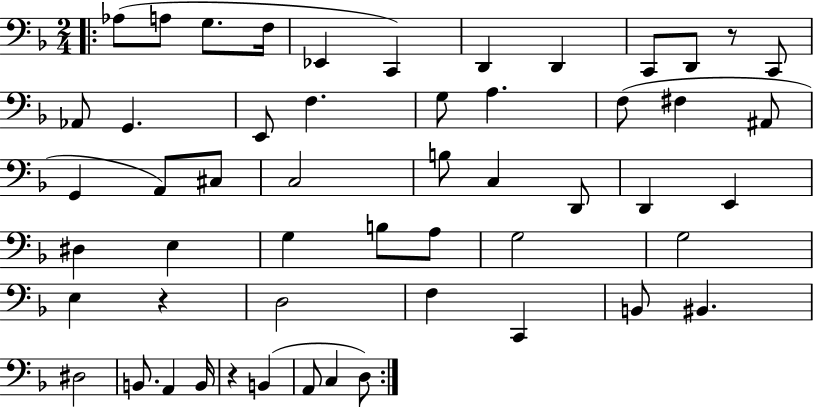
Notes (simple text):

Ab3/e A3/e G3/e. F3/s Eb2/q C2/q D2/q D2/q C2/e D2/e R/e C2/e Ab2/e G2/q. E2/e F3/q. G3/e A3/q. F3/e F#3/q A#2/e G2/q A2/e C#3/e C3/h B3/e C3/q D2/e D2/q E2/q D#3/q E3/q G3/q B3/e A3/e G3/h G3/h E3/q R/q D3/h F3/q C2/q B2/e B#2/q. D#3/h B2/e. A2/q B2/s R/q B2/q A2/e C3/q D3/e